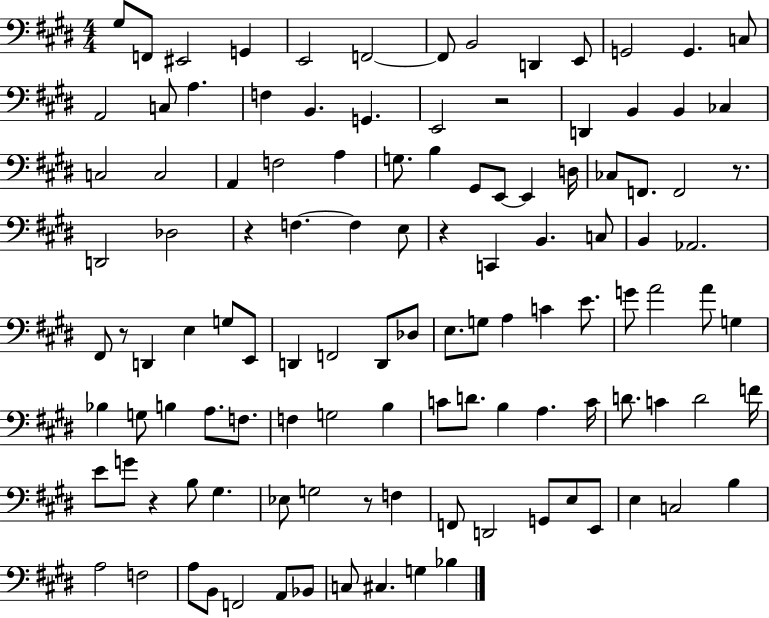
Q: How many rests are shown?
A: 7